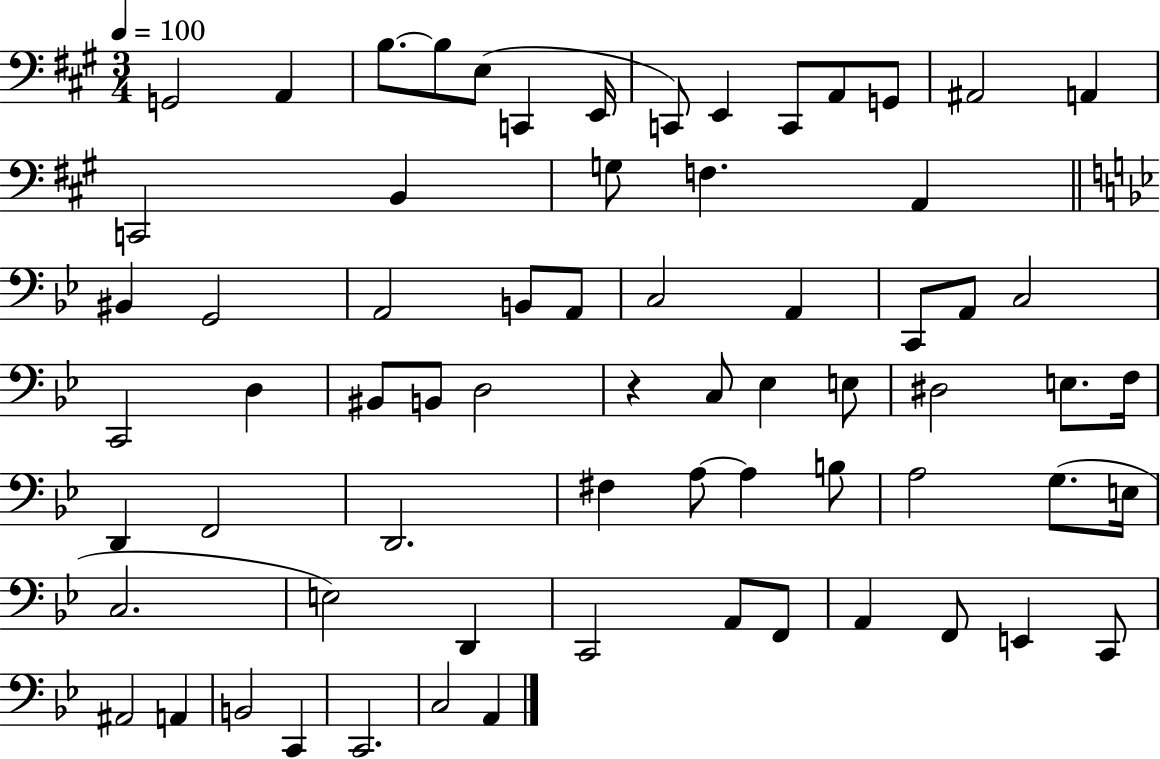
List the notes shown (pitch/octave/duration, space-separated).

G2/h A2/q B3/e. B3/e E3/e C2/q E2/s C2/e E2/q C2/e A2/e G2/e A#2/h A2/q C2/h B2/q G3/e F3/q. A2/q B#2/q G2/h A2/h B2/e A2/e C3/h A2/q C2/e A2/e C3/h C2/h D3/q B#2/e B2/e D3/h R/q C3/e Eb3/q E3/e D#3/h E3/e. F3/s D2/q F2/h D2/h. F#3/q A3/e A3/q B3/e A3/h G3/e. E3/s C3/h. E3/h D2/q C2/h A2/e F2/e A2/q F2/e E2/q C2/e A#2/h A2/q B2/h C2/q C2/h. C3/h A2/q